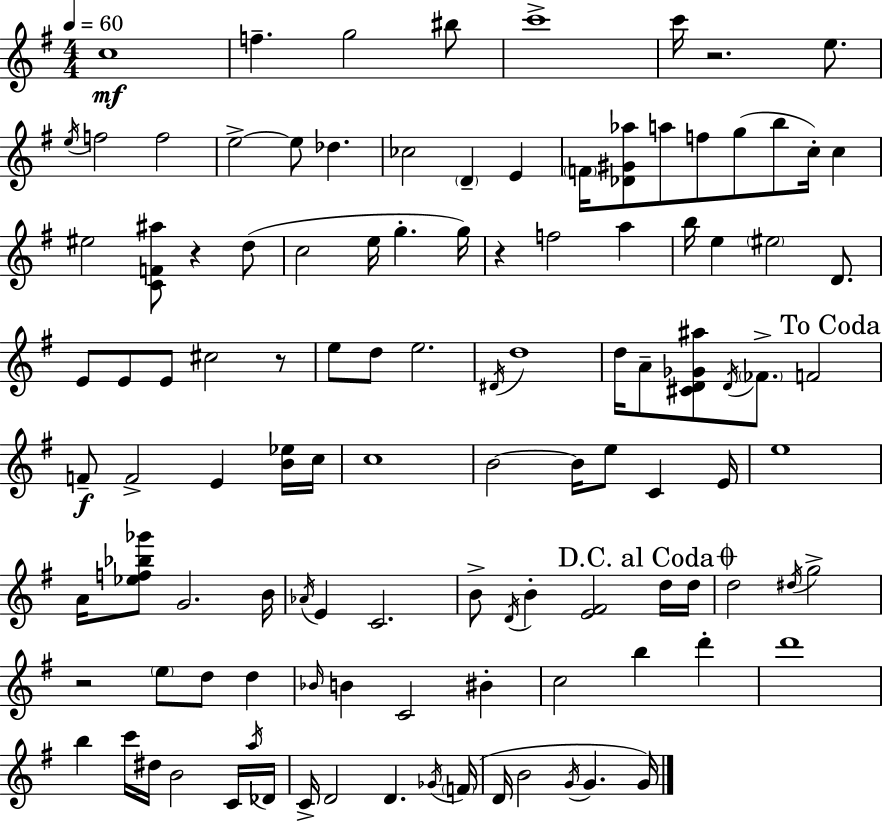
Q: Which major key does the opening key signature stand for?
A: G major